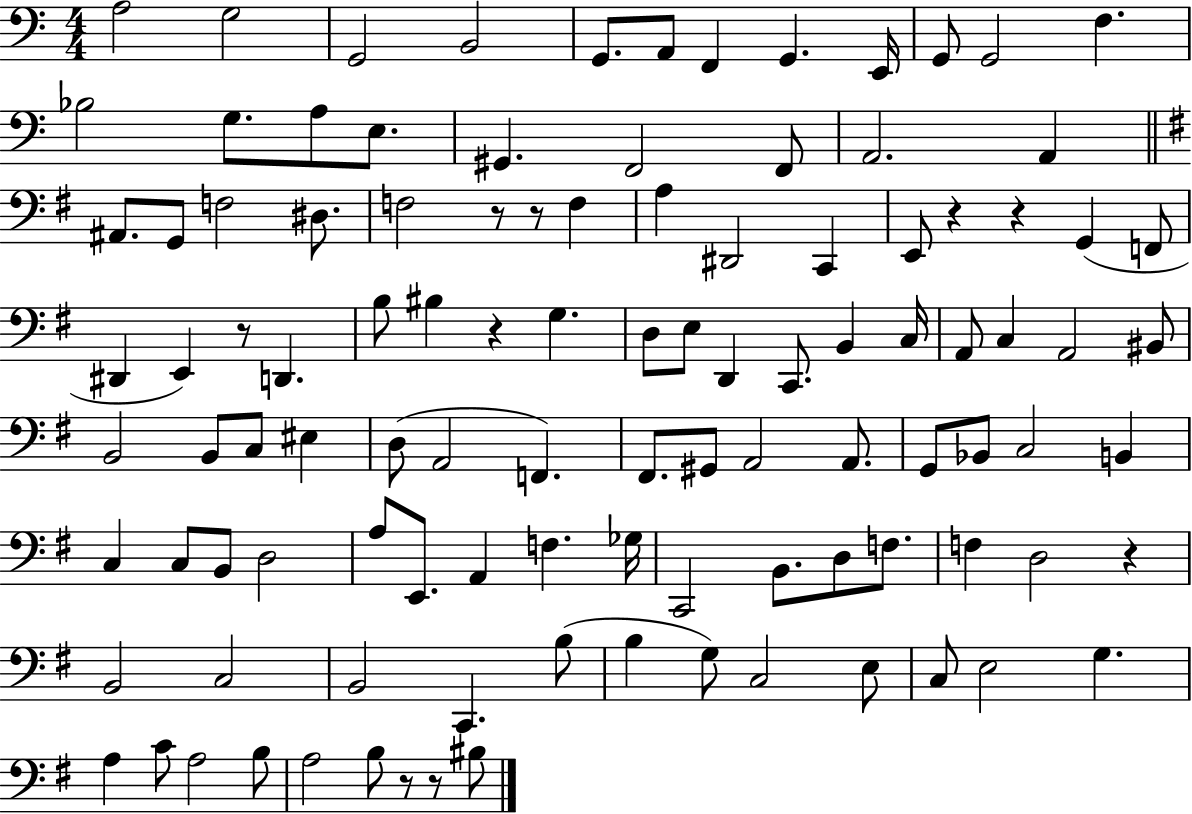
{
  \clef bass
  \numericTimeSignature
  \time 4/4
  \key c \major
  a2 g2 | g,2 b,2 | g,8. a,8 f,4 g,4. e,16 | g,8 g,2 f4. | \break bes2 g8. a8 e8. | gis,4. f,2 f,8 | a,2. a,4 | \bar "||" \break \key g \major ais,8. g,8 f2 dis8. | f2 r8 r8 f4 | a4 dis,2 c,4 | e,8 r4 r4 g,4( f,8 | \break dis,4 e,4) r8 d,4. | b8 bis4 r4 g4. | d8 e8 d,4 c,8. b,4 c16 | a,8 c4 a,2 bis,8 | \break b,2 b,8 c8 eis4 | d8( a,2 f,4.) | fis,8. gis,8 a,2 a,8. | g,8 bes,8 c2 b,4 | \break c4 c8 b,8 d2 | a8 e,8. a,4 f4. ges16 | c,2 b,8. d8 f8. | f4 d2 r4 | \break b,2 c2 | b,2 c,4. b8( | b4 g8) c2 e8 | c8 e2 g4. | \break a4 c'8 a2 b8 | a2 b8 r8 r8 bis8 | \bar "|."
}